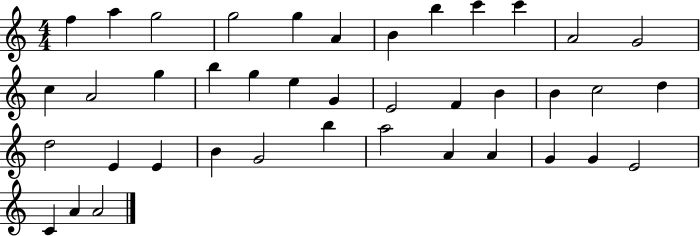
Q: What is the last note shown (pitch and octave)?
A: A4